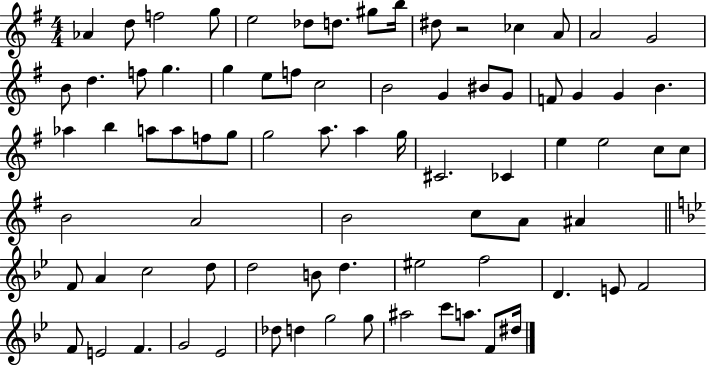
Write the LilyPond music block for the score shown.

{
  \clef treble
  \numericTimeSignature
  \time 4/4
  \key g \major
  aes'4 d''8 f''2 g''8 | e''2 des''8 d''8. gis''8 b''16 | dis''8 r2 ces''4 a'8 | a'2 g'2 | \break b'8 d''4. f''8 g''4. | g''4 e''8 f''8 c''2 | b'2 g'4 bis'8 g'8 | f'8 g'4 g'4 b'4. | \break aes''4 b''4 a''8 a''8 f''8 g''8 | g''2 a''8. a''4 g''16 | cis'2. ces'4 | e''4 e''2 c''8 c''8 | \break b'2 a'2 | b'2 c''8 a'8 ais'4 | \bar "||" \break \key g \minor f'8 a'4 c''2 d''8 | d''2 b'8 d''4. | eis''2 f''2 | d'4. e'8 f'2 | \break f'8 e'2 f'4. | g'2 ees'2 | des''8 d''4 g''2 g''8 | ais''2 c'''8 a''8. f'8 dis''16 | \break \bar "|."
}